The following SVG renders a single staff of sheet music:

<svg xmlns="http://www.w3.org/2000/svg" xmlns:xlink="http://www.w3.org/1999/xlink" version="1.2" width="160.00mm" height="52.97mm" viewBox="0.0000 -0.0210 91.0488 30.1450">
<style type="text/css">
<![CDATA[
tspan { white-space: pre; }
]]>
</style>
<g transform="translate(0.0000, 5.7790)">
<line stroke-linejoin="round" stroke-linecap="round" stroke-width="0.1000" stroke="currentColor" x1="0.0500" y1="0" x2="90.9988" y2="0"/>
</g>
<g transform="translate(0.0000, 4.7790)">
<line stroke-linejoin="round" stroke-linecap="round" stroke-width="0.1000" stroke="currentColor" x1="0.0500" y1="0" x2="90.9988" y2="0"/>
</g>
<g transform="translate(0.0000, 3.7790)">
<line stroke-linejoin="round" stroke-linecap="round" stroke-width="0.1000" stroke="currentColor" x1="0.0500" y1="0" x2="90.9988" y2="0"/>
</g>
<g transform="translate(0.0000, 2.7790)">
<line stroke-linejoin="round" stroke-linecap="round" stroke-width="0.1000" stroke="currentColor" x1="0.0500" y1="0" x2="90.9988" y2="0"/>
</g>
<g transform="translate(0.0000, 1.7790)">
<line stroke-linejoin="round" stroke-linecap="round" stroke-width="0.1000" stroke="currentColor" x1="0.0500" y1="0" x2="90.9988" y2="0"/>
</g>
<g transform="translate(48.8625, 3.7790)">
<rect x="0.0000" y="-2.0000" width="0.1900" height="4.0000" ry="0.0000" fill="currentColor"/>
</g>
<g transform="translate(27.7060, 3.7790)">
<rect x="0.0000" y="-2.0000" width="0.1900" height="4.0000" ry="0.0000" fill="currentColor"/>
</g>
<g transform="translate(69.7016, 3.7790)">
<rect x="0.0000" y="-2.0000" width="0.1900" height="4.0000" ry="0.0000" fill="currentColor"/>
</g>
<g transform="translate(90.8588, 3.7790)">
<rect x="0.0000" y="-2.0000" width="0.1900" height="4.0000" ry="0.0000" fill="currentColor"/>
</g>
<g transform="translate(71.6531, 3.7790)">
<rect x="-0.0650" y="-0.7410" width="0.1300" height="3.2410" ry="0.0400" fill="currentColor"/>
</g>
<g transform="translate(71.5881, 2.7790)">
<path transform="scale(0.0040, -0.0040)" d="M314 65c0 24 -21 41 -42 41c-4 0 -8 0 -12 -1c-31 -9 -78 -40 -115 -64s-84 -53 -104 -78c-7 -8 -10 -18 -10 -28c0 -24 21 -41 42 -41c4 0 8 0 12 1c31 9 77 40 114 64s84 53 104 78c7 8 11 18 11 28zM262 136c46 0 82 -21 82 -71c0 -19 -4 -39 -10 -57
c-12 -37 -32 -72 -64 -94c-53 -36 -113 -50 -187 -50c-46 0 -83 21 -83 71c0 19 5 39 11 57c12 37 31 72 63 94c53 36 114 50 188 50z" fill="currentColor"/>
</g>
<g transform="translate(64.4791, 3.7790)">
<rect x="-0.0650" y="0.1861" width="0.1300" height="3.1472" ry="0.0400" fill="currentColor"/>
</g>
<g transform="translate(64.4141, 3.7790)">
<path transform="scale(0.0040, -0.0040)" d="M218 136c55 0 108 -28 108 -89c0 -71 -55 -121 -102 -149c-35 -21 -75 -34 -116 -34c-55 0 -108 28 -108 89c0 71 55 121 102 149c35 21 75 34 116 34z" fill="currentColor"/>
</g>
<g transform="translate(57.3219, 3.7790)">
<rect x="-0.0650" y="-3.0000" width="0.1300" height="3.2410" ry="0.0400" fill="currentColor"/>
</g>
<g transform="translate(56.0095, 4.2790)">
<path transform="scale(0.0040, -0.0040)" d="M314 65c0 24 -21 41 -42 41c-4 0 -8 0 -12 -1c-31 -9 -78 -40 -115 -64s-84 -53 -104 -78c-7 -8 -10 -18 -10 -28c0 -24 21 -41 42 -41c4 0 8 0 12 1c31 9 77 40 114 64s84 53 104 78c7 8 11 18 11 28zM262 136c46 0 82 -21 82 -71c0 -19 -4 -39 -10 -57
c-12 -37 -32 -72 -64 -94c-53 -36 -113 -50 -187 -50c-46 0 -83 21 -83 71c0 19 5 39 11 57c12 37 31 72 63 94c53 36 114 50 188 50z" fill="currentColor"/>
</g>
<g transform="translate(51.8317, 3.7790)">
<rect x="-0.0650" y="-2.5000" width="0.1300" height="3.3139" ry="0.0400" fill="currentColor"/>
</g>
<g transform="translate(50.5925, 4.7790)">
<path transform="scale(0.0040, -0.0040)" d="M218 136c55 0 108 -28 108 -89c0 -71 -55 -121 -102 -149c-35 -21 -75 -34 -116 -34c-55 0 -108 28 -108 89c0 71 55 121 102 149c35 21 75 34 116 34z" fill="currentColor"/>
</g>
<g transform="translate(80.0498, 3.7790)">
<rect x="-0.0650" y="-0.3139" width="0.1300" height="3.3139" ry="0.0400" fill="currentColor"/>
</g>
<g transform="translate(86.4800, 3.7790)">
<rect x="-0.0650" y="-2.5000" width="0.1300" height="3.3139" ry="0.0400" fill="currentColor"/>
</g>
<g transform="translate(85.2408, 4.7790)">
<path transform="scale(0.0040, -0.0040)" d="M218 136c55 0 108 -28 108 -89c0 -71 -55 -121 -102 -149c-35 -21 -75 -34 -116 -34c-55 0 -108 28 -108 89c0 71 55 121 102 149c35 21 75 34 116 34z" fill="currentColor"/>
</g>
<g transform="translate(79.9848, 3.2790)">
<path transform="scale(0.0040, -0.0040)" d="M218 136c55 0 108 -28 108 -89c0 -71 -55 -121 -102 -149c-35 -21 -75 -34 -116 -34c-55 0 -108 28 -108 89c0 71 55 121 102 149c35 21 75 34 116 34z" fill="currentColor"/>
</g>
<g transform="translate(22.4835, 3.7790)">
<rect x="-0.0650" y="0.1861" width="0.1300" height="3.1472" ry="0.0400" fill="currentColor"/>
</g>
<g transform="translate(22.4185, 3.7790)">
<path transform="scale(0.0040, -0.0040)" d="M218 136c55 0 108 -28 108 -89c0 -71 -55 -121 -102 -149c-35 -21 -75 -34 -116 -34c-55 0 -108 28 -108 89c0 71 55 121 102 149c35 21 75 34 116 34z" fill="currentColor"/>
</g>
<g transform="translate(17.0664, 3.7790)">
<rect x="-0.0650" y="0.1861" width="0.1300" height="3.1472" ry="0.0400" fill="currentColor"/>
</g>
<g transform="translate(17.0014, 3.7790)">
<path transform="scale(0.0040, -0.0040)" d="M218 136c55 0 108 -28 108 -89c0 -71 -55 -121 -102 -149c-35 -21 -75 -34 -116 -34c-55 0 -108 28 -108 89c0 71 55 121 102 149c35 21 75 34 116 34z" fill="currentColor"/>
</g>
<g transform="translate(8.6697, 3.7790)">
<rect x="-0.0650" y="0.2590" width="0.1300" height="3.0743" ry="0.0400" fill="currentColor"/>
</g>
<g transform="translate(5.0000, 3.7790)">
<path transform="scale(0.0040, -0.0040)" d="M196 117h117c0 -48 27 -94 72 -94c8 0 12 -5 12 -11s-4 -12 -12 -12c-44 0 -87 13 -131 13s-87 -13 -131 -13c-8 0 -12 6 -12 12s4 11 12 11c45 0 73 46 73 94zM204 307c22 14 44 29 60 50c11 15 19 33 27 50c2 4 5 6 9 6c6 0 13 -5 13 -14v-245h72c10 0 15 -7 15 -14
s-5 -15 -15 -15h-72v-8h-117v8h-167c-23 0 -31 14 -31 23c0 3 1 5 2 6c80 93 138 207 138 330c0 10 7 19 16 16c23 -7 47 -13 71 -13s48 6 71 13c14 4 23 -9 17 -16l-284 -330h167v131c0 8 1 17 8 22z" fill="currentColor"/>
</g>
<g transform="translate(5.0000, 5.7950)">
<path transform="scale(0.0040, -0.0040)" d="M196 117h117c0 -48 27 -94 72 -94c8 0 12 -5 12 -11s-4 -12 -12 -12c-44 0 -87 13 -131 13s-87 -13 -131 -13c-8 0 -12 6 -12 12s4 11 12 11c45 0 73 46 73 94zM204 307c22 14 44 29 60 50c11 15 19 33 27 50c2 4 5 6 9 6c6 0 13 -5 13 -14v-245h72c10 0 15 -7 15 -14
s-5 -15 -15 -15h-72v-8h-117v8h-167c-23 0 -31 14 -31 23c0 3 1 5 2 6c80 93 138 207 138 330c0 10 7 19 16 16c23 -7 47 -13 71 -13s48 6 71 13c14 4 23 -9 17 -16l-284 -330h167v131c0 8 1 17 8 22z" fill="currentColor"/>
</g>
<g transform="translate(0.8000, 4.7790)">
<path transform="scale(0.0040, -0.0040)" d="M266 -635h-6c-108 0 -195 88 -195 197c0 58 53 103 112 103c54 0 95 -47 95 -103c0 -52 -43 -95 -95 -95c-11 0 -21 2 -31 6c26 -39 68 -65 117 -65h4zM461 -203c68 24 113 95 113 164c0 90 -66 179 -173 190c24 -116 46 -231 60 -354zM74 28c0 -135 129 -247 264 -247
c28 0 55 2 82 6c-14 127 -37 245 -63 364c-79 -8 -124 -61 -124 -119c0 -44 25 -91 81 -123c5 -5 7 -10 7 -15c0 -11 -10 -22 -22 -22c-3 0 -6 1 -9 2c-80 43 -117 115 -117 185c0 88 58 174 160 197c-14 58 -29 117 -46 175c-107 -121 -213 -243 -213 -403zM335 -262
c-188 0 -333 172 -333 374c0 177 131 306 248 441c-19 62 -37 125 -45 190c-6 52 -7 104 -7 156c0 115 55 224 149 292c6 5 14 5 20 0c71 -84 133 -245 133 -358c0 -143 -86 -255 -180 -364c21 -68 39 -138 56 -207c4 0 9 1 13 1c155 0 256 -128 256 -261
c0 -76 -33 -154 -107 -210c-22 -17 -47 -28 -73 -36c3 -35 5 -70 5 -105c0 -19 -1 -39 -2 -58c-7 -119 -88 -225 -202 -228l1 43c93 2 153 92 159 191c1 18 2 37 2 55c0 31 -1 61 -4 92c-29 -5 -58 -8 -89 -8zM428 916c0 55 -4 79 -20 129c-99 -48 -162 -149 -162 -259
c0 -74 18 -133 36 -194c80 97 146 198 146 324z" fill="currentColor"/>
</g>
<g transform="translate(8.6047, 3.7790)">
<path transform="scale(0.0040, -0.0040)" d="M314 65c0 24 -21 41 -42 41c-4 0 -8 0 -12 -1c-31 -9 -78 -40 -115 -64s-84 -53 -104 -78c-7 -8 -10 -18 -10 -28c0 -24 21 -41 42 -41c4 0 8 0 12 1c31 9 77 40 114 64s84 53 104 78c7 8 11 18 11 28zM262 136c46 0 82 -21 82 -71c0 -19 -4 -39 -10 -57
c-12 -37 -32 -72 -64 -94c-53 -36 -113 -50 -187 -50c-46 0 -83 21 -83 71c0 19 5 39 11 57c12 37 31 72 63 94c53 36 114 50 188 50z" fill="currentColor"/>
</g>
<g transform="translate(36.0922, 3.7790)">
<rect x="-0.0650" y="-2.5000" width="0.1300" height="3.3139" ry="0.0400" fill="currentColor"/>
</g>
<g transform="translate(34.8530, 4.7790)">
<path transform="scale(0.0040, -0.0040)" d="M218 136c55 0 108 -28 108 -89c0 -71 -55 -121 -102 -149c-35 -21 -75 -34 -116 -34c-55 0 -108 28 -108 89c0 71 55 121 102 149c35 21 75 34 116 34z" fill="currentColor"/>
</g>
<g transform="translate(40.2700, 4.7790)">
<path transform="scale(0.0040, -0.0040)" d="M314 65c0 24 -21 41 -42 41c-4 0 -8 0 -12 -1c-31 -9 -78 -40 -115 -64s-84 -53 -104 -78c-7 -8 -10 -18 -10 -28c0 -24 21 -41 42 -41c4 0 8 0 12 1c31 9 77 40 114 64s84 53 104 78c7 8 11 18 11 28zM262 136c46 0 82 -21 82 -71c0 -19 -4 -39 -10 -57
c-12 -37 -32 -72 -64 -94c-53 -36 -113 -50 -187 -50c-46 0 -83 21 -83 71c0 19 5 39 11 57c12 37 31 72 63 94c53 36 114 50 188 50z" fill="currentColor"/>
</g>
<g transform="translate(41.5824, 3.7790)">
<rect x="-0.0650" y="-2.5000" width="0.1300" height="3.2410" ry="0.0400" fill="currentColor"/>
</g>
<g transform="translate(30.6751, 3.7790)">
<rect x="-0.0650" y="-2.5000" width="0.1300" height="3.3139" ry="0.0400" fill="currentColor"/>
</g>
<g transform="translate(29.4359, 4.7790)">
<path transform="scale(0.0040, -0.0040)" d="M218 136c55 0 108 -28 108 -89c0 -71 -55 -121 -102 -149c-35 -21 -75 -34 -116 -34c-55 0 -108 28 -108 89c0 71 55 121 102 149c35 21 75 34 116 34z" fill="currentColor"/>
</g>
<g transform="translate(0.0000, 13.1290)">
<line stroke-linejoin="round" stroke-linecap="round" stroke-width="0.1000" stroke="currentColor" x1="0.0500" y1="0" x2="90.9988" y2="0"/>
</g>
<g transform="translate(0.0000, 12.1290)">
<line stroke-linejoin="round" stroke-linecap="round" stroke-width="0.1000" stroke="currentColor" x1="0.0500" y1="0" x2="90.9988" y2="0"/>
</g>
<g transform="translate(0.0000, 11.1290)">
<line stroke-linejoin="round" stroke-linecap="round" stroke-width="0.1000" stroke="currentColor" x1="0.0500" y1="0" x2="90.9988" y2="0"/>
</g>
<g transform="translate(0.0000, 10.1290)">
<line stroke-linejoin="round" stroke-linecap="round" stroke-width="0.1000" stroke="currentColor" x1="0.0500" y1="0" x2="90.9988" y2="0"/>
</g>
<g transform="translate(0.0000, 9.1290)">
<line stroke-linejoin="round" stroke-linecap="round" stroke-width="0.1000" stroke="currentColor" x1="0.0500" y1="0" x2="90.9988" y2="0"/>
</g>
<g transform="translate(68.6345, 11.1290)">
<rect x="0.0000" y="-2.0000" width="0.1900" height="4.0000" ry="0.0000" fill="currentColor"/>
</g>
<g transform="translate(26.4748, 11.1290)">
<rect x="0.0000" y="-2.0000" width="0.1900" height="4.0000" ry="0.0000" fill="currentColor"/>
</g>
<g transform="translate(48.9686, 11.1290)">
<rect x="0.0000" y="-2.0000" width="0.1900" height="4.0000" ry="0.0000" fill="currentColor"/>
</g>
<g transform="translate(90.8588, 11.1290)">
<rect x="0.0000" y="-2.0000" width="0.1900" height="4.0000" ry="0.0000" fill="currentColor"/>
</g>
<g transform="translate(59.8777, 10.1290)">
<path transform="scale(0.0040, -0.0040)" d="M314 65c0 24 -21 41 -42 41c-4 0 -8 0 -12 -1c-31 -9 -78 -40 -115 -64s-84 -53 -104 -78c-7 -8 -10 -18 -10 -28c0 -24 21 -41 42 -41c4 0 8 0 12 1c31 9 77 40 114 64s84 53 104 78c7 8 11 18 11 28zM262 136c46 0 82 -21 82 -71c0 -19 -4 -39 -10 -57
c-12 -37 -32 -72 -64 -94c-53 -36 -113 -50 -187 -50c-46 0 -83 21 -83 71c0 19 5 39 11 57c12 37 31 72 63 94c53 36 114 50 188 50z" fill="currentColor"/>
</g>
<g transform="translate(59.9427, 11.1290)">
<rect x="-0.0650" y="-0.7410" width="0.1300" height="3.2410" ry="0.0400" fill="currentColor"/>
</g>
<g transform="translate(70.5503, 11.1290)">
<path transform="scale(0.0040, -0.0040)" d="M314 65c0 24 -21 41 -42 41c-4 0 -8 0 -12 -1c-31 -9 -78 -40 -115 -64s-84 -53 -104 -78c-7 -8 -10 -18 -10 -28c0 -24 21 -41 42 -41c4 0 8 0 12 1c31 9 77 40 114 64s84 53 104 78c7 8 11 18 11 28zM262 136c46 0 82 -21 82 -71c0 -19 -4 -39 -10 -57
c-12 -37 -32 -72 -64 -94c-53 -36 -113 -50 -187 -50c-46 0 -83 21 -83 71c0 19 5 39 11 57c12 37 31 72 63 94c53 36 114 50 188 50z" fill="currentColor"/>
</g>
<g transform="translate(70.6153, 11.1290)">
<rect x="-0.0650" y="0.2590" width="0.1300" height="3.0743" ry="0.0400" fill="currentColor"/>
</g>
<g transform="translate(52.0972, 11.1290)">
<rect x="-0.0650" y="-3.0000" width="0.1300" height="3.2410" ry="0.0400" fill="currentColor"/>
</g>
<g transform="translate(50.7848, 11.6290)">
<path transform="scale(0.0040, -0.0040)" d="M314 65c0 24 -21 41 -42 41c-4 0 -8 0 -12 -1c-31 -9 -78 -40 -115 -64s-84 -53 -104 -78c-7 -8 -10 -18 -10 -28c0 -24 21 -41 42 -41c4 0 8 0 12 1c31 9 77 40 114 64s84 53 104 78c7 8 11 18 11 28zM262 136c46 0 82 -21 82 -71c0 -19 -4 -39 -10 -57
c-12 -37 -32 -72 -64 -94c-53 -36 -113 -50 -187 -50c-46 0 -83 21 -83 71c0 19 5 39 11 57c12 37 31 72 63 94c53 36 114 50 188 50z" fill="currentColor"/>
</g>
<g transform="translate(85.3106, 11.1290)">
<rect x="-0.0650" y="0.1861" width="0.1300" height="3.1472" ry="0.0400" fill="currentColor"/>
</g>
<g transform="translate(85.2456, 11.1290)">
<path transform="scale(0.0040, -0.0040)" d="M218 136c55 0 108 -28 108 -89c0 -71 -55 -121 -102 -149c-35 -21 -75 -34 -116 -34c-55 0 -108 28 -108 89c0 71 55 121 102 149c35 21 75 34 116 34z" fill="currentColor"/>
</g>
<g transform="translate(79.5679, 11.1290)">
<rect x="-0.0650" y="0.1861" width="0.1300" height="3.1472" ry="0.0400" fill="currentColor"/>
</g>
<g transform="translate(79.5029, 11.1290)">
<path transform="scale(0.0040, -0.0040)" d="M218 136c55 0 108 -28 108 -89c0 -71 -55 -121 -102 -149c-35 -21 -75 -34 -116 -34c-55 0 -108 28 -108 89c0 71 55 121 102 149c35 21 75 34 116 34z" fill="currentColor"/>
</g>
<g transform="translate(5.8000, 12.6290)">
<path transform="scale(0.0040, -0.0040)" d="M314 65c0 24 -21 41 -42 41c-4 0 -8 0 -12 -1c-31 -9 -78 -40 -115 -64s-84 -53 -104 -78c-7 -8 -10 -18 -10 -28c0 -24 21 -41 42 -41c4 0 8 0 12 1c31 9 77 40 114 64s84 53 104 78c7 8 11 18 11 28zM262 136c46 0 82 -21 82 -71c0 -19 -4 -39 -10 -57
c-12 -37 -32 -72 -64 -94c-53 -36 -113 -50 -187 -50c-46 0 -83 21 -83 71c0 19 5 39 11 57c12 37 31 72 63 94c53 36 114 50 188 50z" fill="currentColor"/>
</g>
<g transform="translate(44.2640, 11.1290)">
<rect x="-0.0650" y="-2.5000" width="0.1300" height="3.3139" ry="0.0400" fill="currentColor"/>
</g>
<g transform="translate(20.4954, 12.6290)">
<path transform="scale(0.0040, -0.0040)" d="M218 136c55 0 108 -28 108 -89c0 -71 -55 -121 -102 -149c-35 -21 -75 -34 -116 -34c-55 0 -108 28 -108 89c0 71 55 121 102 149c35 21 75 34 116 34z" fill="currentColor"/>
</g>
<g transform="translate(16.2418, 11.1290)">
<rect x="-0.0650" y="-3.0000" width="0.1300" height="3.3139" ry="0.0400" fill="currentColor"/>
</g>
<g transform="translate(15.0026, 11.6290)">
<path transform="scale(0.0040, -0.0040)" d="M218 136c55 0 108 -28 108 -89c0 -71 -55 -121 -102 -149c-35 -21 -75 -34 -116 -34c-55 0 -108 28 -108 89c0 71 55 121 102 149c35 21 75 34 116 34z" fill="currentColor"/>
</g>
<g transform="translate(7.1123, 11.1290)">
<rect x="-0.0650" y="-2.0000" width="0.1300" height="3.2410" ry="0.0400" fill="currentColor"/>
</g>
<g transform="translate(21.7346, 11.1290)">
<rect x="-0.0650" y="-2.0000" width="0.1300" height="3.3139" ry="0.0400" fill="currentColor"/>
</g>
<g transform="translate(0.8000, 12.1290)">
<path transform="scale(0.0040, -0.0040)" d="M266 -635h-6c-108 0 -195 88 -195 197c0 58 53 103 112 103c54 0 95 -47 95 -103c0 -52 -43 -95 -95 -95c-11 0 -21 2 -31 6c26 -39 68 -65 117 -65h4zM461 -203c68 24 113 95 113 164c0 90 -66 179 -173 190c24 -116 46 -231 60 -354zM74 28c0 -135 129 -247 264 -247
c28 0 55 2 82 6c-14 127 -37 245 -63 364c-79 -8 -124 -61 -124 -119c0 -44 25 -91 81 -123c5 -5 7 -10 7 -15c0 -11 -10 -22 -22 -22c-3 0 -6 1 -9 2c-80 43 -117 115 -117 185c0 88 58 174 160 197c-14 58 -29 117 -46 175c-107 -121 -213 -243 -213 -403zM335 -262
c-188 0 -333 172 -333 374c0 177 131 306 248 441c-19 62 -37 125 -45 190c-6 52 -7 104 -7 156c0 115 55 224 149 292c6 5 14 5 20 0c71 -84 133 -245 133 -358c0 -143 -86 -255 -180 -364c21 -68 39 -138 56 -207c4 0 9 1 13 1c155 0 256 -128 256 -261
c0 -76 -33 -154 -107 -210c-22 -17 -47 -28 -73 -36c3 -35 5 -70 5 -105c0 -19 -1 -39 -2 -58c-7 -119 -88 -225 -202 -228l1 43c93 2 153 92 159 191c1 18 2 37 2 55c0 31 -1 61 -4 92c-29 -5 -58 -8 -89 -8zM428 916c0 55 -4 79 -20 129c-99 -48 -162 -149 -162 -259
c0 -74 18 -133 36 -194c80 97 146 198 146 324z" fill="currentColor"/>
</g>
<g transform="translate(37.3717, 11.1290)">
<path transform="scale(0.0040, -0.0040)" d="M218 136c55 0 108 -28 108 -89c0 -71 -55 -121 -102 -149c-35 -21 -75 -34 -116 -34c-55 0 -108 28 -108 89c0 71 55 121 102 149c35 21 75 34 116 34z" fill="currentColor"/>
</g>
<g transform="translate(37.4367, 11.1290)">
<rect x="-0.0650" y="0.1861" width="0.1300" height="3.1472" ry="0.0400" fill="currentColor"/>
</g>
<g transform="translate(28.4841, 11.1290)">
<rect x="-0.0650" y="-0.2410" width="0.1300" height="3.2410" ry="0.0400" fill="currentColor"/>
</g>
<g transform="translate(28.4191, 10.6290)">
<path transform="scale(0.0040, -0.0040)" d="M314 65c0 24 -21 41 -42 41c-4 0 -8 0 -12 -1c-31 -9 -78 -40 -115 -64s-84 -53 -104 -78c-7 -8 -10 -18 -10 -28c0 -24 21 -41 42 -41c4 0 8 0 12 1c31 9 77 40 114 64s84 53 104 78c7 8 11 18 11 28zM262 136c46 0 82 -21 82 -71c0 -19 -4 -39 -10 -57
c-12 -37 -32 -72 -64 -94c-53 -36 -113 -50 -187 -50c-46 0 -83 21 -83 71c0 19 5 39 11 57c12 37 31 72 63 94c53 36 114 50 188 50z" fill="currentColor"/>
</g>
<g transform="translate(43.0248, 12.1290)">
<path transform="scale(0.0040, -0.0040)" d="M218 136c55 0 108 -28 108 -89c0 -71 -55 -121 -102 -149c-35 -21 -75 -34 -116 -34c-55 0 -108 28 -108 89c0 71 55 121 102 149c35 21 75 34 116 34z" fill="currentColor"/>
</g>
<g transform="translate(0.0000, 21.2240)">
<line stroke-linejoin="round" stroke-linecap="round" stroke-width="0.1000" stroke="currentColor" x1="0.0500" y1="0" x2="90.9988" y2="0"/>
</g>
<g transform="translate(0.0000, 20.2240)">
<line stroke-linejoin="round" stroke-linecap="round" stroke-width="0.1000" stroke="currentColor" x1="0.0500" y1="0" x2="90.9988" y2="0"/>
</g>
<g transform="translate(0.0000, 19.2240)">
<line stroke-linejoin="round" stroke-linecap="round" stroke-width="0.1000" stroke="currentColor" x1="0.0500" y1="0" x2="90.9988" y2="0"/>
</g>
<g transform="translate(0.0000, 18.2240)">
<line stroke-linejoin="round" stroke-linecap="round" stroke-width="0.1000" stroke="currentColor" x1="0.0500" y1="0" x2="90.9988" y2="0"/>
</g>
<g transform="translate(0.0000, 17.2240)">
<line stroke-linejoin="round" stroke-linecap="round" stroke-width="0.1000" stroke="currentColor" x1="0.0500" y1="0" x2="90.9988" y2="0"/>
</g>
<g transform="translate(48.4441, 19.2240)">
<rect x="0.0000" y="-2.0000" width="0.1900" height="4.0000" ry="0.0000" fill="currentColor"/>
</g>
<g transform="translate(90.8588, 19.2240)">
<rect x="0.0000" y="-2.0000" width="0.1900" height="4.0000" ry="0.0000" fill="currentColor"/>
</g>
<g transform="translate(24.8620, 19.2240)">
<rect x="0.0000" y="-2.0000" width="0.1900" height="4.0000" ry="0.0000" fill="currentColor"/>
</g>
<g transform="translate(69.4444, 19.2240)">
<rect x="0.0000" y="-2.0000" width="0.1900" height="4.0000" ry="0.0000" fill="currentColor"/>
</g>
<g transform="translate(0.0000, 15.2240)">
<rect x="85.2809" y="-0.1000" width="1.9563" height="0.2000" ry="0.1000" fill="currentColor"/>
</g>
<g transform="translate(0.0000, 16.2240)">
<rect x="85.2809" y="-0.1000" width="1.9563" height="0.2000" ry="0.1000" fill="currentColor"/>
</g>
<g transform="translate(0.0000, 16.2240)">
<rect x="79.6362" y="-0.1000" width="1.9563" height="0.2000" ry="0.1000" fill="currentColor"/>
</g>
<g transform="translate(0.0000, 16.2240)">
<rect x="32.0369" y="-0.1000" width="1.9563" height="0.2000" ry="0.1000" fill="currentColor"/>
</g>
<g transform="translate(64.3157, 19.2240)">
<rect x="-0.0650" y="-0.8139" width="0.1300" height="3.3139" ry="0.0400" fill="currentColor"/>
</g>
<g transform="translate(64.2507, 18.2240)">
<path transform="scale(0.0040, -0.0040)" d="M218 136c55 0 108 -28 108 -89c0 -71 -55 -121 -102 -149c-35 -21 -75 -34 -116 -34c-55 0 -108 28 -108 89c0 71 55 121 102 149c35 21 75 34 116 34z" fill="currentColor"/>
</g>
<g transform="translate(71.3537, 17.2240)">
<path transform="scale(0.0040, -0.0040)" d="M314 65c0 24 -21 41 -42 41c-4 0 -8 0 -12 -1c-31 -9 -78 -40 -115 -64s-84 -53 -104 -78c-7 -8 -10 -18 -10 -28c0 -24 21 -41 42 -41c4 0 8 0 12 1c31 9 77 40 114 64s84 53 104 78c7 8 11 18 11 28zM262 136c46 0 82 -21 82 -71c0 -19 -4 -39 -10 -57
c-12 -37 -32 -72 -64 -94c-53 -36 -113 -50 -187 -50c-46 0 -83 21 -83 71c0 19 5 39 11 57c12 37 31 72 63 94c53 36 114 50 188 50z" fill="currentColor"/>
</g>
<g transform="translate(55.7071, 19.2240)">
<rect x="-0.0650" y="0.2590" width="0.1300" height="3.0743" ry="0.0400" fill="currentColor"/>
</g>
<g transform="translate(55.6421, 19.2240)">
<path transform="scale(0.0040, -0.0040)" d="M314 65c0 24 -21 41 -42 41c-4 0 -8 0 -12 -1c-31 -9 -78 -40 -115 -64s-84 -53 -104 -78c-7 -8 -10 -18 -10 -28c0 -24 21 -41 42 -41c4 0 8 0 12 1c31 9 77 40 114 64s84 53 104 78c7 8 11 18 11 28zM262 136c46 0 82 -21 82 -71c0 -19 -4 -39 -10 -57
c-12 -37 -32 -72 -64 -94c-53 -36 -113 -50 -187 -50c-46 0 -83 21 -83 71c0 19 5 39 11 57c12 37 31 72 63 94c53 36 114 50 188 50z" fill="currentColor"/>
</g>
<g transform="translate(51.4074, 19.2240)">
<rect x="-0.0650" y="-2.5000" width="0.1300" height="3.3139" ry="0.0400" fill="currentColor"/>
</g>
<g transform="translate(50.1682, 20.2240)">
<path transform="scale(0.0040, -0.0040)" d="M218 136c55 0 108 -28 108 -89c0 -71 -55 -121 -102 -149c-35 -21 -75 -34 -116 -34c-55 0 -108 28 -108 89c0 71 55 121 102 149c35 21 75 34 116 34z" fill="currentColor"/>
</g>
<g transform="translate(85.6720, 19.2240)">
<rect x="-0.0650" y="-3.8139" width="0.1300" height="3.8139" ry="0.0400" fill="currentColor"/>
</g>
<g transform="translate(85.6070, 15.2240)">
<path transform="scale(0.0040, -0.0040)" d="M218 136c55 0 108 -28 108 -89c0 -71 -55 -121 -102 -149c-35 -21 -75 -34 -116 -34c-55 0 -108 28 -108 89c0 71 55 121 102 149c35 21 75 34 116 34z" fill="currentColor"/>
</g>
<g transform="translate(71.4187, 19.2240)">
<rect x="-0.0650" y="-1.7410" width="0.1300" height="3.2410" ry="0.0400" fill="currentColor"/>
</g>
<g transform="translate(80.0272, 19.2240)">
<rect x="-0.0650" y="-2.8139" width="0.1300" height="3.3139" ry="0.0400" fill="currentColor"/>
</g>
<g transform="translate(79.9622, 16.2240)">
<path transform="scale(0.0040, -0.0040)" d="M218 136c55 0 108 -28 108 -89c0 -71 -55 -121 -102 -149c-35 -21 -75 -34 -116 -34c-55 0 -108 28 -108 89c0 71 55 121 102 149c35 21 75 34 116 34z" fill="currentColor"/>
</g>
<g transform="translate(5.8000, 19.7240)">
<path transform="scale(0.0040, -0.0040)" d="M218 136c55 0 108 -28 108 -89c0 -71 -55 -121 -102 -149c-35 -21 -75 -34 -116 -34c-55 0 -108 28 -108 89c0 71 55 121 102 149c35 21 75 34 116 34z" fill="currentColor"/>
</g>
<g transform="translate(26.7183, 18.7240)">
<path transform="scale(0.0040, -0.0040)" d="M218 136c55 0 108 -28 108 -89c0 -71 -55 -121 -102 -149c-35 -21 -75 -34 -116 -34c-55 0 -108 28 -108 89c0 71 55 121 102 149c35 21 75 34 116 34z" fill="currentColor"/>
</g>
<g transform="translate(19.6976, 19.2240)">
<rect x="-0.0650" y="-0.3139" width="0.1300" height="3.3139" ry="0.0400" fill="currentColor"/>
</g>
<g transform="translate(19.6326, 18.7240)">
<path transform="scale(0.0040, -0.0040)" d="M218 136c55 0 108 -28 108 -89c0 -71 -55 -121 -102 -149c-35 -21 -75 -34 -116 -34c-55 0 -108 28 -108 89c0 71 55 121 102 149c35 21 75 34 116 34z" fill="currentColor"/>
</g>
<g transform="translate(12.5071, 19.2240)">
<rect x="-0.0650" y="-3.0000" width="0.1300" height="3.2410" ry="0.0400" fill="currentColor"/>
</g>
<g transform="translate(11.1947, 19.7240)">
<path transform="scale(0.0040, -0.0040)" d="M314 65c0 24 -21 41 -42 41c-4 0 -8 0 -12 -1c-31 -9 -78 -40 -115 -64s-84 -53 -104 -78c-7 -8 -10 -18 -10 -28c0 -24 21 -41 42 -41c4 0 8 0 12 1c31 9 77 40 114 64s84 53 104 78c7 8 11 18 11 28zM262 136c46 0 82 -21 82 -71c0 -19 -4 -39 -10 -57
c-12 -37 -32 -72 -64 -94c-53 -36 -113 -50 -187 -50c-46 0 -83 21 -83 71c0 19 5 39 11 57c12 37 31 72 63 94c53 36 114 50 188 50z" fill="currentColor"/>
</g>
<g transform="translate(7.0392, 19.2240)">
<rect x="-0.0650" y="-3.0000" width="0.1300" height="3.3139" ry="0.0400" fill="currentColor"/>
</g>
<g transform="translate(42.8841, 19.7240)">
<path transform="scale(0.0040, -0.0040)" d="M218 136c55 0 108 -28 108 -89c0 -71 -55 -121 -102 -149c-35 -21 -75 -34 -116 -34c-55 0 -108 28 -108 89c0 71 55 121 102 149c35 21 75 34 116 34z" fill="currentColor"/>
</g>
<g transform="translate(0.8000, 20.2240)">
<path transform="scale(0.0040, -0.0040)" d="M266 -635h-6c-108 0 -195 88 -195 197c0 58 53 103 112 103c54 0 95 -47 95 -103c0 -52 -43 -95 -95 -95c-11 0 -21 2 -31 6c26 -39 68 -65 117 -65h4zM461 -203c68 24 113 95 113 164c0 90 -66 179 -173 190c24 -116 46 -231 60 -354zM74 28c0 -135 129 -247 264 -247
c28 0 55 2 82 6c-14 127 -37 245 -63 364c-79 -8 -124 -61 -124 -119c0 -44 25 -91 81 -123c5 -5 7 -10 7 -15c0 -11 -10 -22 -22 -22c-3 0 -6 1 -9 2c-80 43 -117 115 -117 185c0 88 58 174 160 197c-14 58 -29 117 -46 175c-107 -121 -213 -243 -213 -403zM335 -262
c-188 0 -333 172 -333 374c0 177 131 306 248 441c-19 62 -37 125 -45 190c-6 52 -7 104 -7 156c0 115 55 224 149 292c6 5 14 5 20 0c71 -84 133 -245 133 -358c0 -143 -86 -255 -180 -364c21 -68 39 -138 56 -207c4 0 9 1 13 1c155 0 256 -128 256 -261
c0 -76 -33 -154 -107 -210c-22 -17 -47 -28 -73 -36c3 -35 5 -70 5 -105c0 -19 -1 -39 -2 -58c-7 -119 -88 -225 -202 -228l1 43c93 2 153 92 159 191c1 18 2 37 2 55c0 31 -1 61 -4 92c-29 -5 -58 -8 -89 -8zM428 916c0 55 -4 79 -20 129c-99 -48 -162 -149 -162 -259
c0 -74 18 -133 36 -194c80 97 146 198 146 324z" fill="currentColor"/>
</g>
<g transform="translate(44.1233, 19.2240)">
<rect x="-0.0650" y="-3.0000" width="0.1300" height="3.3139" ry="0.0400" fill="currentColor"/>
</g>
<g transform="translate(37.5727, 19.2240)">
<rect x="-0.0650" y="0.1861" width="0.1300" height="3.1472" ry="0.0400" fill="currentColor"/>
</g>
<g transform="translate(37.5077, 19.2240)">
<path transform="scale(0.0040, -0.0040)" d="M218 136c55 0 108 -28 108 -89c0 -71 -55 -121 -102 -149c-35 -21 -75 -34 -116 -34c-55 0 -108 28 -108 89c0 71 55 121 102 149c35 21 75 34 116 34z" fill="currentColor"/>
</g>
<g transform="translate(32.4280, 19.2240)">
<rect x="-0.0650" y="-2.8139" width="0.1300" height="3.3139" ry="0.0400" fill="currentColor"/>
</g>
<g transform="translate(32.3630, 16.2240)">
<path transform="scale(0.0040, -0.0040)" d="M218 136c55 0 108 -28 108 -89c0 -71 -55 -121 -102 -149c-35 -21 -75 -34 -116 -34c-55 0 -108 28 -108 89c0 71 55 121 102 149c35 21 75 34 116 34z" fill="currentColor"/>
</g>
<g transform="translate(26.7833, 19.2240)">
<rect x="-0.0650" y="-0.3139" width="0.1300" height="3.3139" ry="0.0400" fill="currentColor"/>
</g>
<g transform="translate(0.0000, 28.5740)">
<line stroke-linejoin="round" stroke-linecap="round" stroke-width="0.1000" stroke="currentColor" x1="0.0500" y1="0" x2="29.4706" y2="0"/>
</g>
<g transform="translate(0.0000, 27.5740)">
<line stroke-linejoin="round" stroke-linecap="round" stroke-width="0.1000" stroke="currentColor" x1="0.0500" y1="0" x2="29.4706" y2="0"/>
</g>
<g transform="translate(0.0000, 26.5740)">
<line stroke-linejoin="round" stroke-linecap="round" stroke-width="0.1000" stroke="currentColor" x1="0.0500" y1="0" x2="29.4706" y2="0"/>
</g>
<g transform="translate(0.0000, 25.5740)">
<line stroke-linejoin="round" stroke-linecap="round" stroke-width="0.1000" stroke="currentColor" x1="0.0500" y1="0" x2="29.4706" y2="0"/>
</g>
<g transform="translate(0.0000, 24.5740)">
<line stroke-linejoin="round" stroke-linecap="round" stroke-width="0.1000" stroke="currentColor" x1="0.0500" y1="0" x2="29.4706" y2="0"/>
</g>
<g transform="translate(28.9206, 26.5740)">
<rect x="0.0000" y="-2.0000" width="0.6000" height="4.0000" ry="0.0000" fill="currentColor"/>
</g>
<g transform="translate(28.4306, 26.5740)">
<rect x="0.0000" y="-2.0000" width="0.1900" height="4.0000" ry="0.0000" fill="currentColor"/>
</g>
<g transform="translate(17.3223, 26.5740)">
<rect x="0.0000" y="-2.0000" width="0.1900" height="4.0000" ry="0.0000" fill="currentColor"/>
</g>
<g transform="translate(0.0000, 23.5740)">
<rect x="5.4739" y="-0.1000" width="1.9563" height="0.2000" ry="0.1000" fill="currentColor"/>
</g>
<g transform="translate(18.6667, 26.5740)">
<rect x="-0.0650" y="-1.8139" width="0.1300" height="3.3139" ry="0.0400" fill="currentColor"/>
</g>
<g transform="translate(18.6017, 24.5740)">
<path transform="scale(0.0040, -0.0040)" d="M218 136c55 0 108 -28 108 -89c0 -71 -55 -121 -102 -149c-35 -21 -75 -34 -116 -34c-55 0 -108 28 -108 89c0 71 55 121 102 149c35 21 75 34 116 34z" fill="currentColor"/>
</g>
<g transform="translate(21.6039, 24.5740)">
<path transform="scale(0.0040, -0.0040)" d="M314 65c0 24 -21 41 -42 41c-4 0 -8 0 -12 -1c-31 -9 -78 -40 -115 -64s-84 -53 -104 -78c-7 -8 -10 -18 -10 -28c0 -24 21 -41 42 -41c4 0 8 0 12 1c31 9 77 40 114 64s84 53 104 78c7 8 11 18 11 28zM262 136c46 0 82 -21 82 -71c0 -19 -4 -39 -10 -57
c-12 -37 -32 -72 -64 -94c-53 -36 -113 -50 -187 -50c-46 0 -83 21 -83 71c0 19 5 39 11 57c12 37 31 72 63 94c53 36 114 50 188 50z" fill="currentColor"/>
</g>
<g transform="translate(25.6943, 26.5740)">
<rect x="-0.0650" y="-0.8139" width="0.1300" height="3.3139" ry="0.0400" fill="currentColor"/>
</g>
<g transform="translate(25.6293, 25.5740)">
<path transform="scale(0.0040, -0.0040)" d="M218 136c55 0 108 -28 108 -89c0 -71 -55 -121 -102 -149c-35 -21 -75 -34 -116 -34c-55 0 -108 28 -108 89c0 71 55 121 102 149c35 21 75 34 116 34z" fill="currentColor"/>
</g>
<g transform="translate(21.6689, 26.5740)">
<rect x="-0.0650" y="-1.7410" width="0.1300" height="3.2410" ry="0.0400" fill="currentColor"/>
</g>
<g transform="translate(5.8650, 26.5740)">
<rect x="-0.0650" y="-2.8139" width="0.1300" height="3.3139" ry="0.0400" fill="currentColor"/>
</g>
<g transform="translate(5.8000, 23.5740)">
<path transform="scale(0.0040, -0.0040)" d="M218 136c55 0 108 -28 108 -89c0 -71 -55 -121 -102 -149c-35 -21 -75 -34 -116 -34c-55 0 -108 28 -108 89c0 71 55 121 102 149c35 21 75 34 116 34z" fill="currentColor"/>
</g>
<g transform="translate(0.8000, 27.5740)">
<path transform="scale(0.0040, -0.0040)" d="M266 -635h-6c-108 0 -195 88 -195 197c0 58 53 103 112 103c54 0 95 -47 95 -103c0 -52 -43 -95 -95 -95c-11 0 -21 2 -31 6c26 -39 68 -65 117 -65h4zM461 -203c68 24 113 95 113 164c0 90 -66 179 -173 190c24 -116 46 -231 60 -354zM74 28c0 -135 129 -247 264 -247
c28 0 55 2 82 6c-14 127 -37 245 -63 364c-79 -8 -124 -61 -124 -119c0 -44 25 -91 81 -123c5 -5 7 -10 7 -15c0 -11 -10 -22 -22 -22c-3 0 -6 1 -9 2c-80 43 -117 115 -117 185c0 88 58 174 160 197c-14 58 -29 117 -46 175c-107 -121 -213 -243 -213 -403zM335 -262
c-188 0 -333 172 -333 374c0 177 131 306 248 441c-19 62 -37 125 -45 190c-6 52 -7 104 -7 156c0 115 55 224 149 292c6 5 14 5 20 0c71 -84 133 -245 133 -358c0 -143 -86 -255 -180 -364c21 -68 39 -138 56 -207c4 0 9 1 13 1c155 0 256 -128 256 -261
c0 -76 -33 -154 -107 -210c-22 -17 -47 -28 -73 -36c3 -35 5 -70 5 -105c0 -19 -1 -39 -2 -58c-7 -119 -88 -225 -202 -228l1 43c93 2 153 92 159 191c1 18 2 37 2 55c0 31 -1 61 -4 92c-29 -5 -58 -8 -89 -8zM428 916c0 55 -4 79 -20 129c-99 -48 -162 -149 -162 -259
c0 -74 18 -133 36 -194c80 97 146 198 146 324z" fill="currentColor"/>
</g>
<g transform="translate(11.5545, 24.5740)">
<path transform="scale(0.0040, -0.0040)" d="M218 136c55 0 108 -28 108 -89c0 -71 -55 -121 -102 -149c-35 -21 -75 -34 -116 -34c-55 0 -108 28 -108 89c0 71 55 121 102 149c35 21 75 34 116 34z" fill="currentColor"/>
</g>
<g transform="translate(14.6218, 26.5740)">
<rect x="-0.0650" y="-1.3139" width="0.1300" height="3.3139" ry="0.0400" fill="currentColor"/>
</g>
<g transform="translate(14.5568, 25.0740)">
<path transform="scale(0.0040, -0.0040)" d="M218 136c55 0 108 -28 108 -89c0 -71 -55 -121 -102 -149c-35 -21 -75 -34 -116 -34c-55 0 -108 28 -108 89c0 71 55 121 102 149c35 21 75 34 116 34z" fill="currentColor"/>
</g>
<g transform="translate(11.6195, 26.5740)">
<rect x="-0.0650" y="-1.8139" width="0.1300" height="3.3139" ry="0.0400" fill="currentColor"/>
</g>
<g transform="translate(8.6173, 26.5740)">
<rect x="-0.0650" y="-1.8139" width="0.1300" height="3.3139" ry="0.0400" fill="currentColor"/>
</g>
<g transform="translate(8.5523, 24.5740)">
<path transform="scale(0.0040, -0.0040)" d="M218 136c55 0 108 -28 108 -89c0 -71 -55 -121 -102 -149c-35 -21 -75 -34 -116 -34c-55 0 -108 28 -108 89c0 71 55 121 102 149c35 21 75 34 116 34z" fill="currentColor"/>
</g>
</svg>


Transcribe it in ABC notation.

X:1
T:
M:4/4
L:1/8
K:C
B4 B2 B2 | G2 G2 G4 | G2 A4 B2 | d4 c2 G2 |
F4 A2 F2 | c4 B2 G2 | A4 d4 | B4 B2 B2 |
A2 A4 c2 | c2 a2 B2 A2 | G2 B4 d2 | f4 a2 c'2 |
a2 f2 f2 e2 | f2 f4 d2 |]